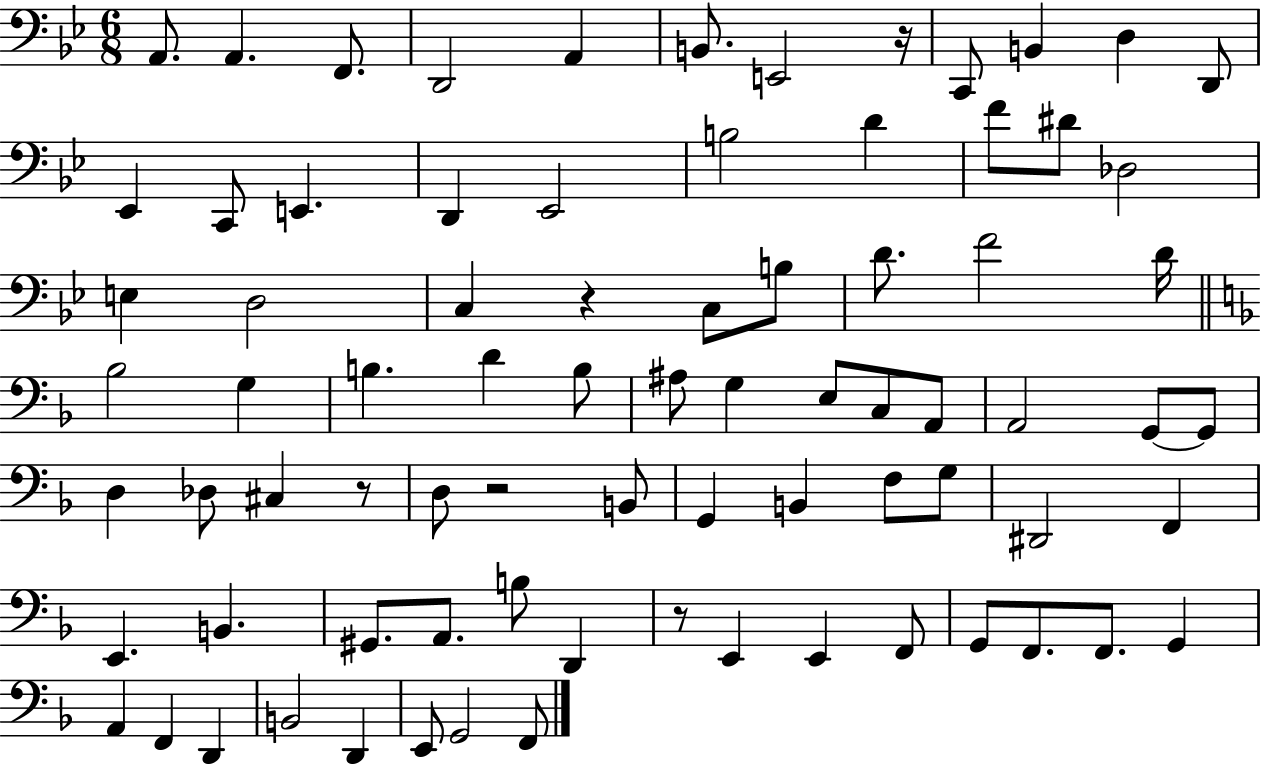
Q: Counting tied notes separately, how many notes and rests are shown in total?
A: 79